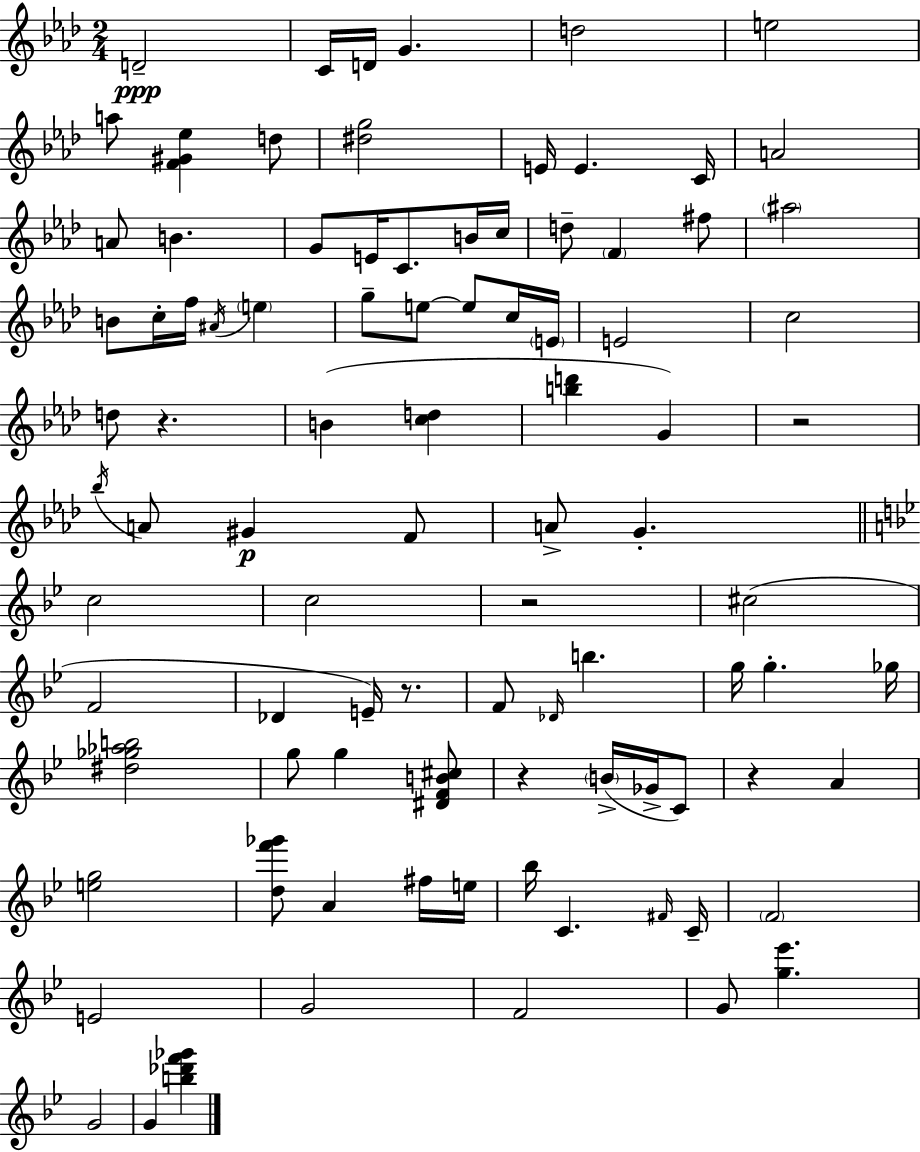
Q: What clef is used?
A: treble